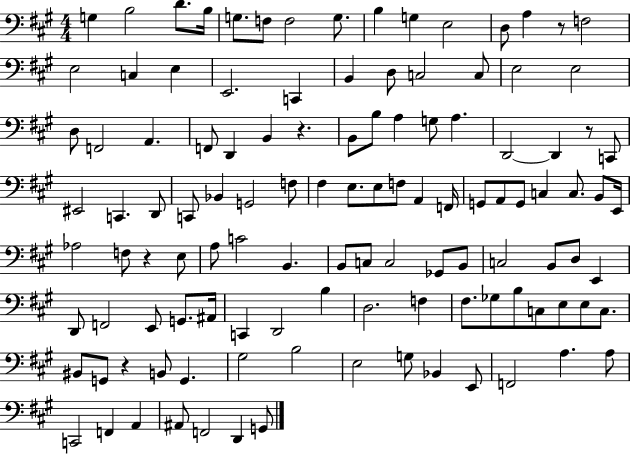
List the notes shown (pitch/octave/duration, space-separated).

G3/q B3/h D4/e. B3/s G3/e. F3/e F3/h G3/e. B3/q G3/q E3/h D3/e A3/q R/e F3/h E3/h C3/q E3/q E2/h. C2/q B2/q D3/e C3/h C3/e E3/h E3/h D3/e F2/h A2/q. F2/e D2/q B2/q R/q. B2/e B3/e A3/q G3/e A3/q. D2/h D2/q R/e C2/e E#2/h C2/q. D2/e C2/e Bb2/q G2/h F3/e F#3/q E3/e. E3/e F3/e A2/q F2/s G2/e A2/e G2/e C3/q C3/e. B2/e E2/s Ab3/h F3/e R/q E3/e A3/e C4/h B2/q. B2/e C3/e C3/h Gb2/e B2/e C3/h B2/e D3/e E2/q D2/e F2/h E2/e G2/e. A#2/s C2/q D2/h B3/q D3/h. F3/q F#3/e. Gb3/e B3/e C3/e E3/e E3/e C3/e. B#2/e G2/e R/q B2/e G2/q. G#3/h B3/h E3/h G3/e Bb2/q E2/e F2/h A3/q. A3/e C2/h F2/q A2/q A#2/e F2/h D2/q G2/e